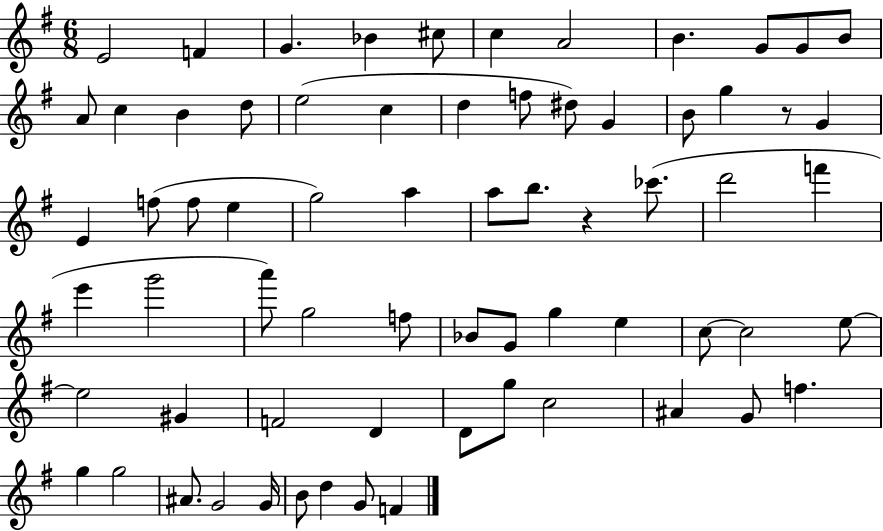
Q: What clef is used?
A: treble